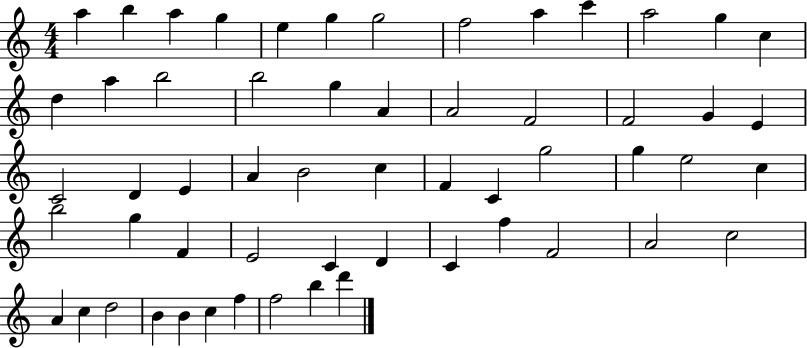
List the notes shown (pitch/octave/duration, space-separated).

A5/q B5/q A5/q G5/q E5/q G5/q G5/h F5/h A5/q C6/q A5/h G5/q C5/q D5/q A5/q B5/h B5/h G5/q A4/q A4/h F4/h F4/h G4/q E4/q C4/h D4/q E4/q A4/q B4/h C5/q F4/q C4/q G5/h G5/q E5/h C5/q B5/h G5/q F4/q E4/h C4/q D4/q C4/q F5/q F4/h A4/h C5/h A4/q C5/q D5/h B4/q B4/q C5/q F5/q F5/h B5/q D6/q